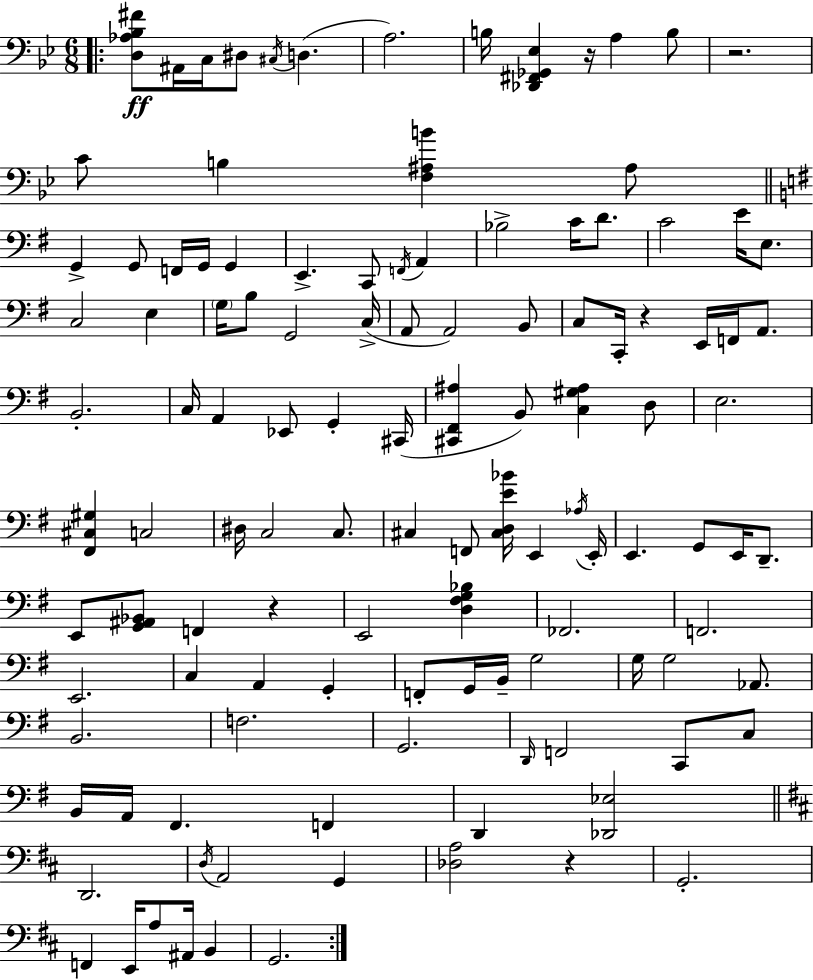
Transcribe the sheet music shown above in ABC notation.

X:1
T:
M:6/8
L:1/8
K:Bb clef=bass
|: !ff![D,_A,B,^F] ^A,,/2 C,/2 ^D, {/^C,/2} (=D,3 | A,6) | =B,/2 [_D,,^F,,_G,,E,]2 z/2 A,2 =B, | z6 |
C =B,2 [F,^A,=B]2 ^A, ||
K:G clef=bass
!accent!G,,2 G,, =F,,/2 G,,/2 G,,2 | !accent!E,,3 C,, {/=F,,/2} A,,2 | !accent!_B,4 C/2 D3/2 | C4 E/2 E,3/2 |
C,4 E,2 | G,/2 B, G,,4 (!accent!C,/2 | A,, A,,4) B,, | C, .C,,/2 z2 E,,/2 =F,,/2 A,,3/2 |
.B,,6 | C,/2 A,,2 _E,, .G,,2 (^C,,/2 | [^C,,F,,^A,]2 B,,) [=C,^G,^A,]2 D, | E,6 |
[F,,^C,^G,]2 =C,4 | ^D,/2 C,4 C,3/2 | ^C,2 =F,, [^C,D,E_B]/2 E,,2 {/_A,/2} .E,,/2 | E,,3 G,, E,,/2 !tenuto!D,,3/2 |
E,, [G,,^A,,_B,,] =F,,2 z2 | E,,4 [D,F,G,_B,]2 | _F,,6 | =F,,6 |
E,,6 | C,2 A,,2 .G,,2 | .=F,, G,,/2 !tenuto!B,,/2 G,4 | G,/2 G,4 _A,,3/2 |
B,,6 | =F,6 | G,,6 | {D,,/2} =F,,4 C,, C, |
B,,/2 A,,/2 F,,3 =F,,2 | D,,2 [_D,,_E,]4 ||
K:D clef=bass
D,,6 | {/D,/2} A,,4 G,,2 | [_D,A,]4 z2 | .G,,6 |
=F,,2 E,,/2 A, ^A,,/2 B,,2 | G,,6 :|